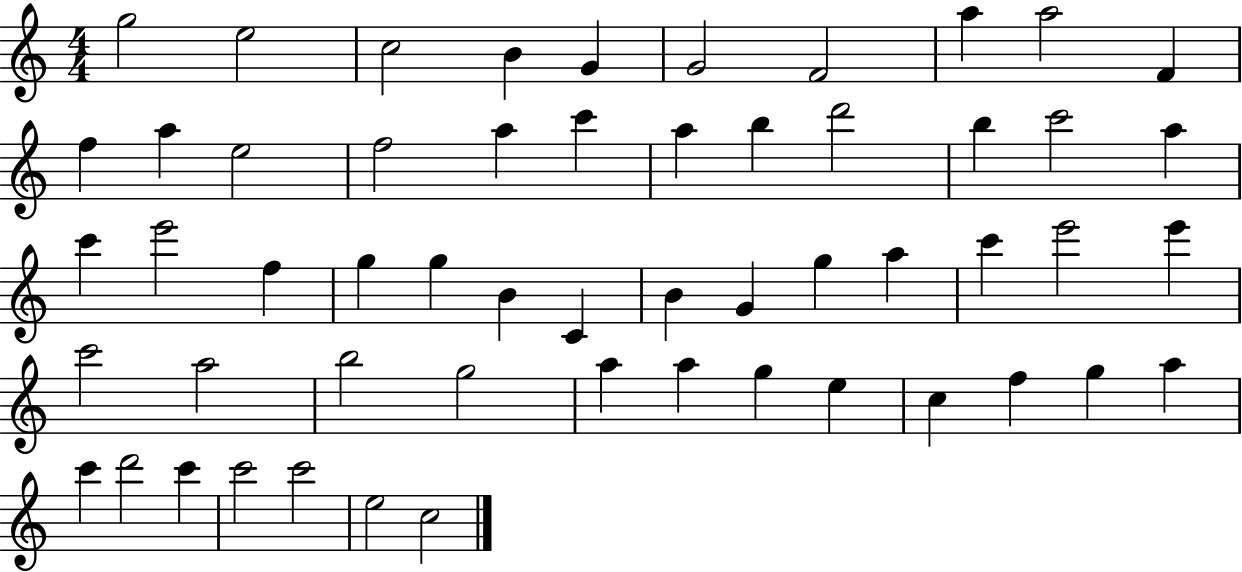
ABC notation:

X:1
T:
M:4/4
L:1/8
K:C
g4 e4 | c4 B2 G2 | G4 F4 | a2 a4 F2 |
f2 a2 e4 | f4 a2 c'2 | a2 b2 d'4 | b2 c'4 a2 |
c'2 e'4 f2 | g2 g2 B2 C2 | B2 G2 g2 a2 | c'2 e'4 e'2 |
c'4 a4 | b4 g4 | a2 a2 g2 e2 | c2 f2 g2 a2 |
c'2 d'4 c'2 | c'4 c'4 | e4 c4 |]